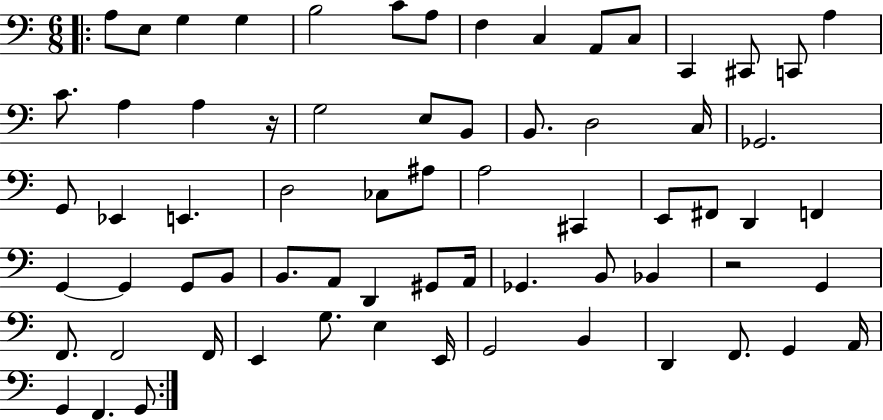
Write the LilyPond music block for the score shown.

{
  \clef bass
  \numericTimeSignature
  \time 6/8
  \key c \major
  \repeat volta 2 { \bar ".|:" a8 e8 g4 g4 | b2 c'8 a8 | f4 c4 a,8 c8 | c,4 cis,8 c,8 a4 | \break c'8. a4 a4 r16 | g2 e8 b,8 | b,8. d2 c16 | ges,2. | \break g,8 ees,4 e,4. | d2 ces8 ais8 | a2 cis,4 | e,8 fis,8 d,4 f,4 | \break g,4~ g,4 g,8 b,8 | b,8. a,8 d,4 gis,8 a,16 | ges,4. b,8 bes,4 | r2 g,4 | \break f,8. f,2 f,16 | e,4 g8. e4 e,16 | g,2 b,4 | d,4 f,8. g,4 a,16 | \break g,4 f,4. g,8 | }
}